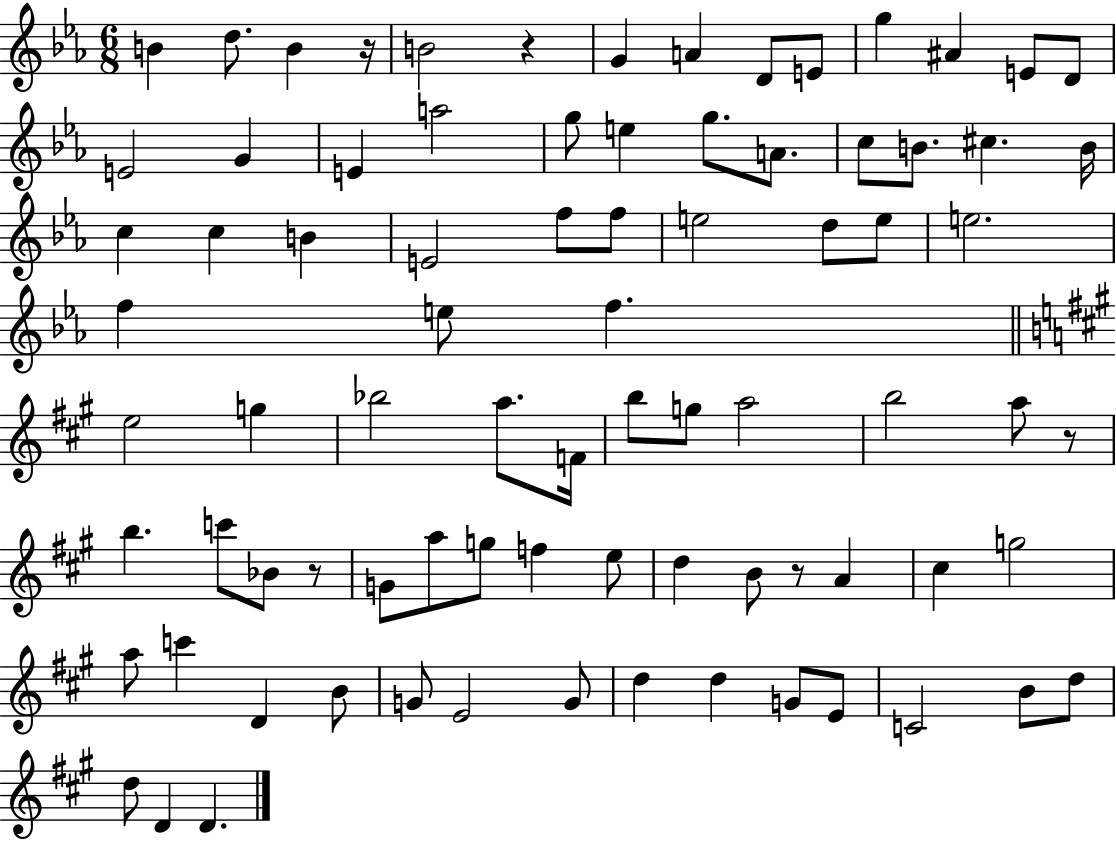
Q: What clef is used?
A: treble